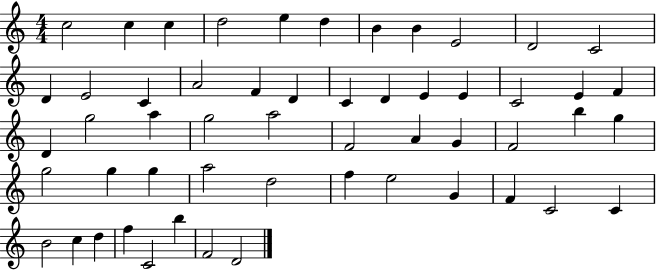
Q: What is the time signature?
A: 4/4